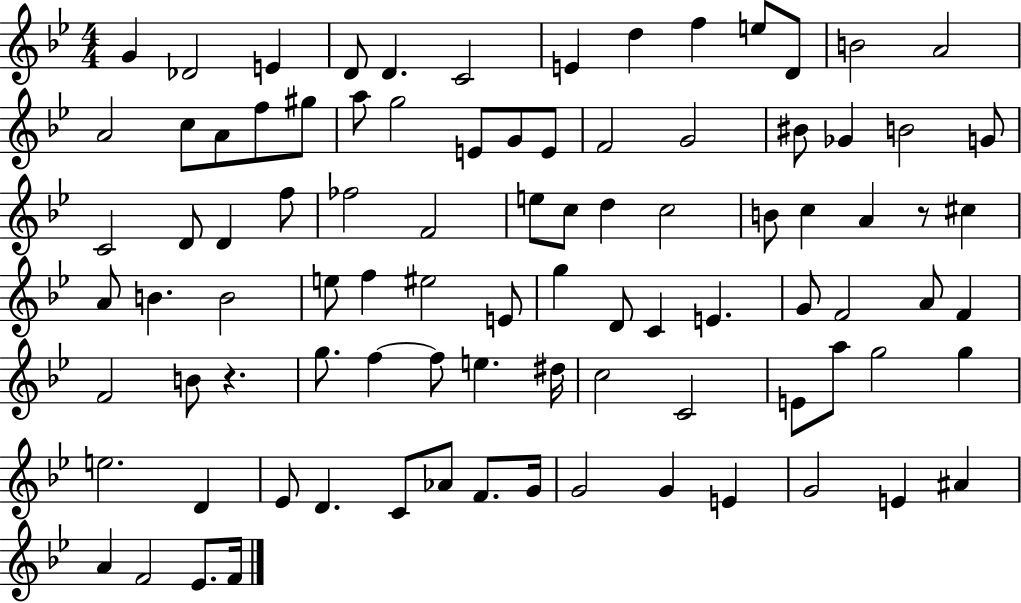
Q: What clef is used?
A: treble